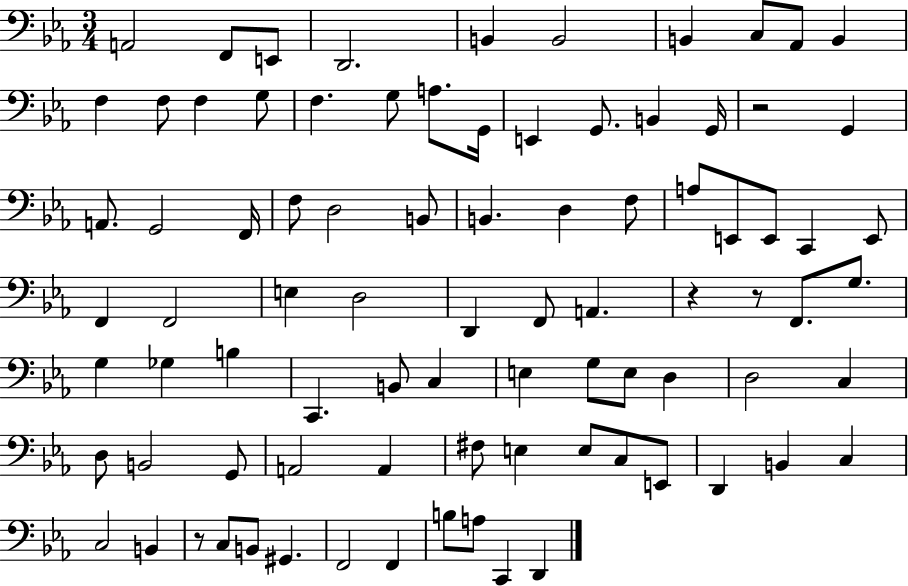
{
  \clef bass
  \numericTimeSignature
  \time 3/4
  \key ees \major
  a,2 f,8 e,8 | d,2. | b,4 b,2 | b,4 c8 aes,8 b,4 | \break f4 f8 f4 g8 | f4. g8 a8. g,16 | e,4 g,8. b,4 g,16 | r2 g,4 | \break a,8. g,2 f,16 | f8 d2 b,8 | b,4. d4 f8 | a8 e,8 e,8 c,4 e,8 | \break f,4 f,2 | e4 d2 | d,4 f,8 a,4. | r4 r8 f,8. g8. | \break g4 ges4 b4 | c,4. b,8 c4 | e4 g8 e8 d4 | d2 c4 | \break d8 b,2 g,8 | a,2 a,4 | fis8 e4 e8 c8 e,8 | d,4 b,4 c4 | \break c2 b,4 | r8 c8 b,8 gis,4. | f,2 f,4 | b8 a8 c,4 d,4 | \break \bar "|."
}